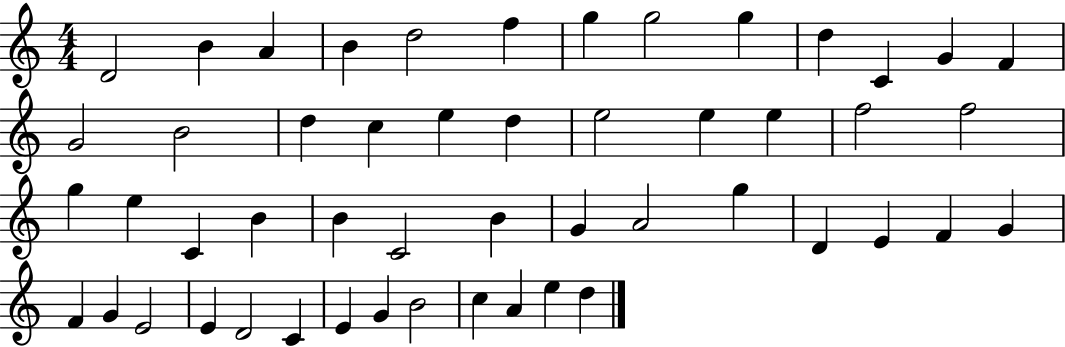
X:1
T:
M:4/4
L:1/8
K:C
D4 B2 A2 | B2 d4 f2 | g2 g4 g2 | d2 C2 G2 F2 |
G4 B4 | d2 c2 e2 d2 | e4 e2 e2 | f4 f4 |
g2 e2 C2 B2 | B2 C4 B2 | G2 A4 g2 | D2 E2 F2 G2 |
F2 G2 E4 | E2 D4 C2 | E2 G2 B4 | c2 A2 e2 d2 |]